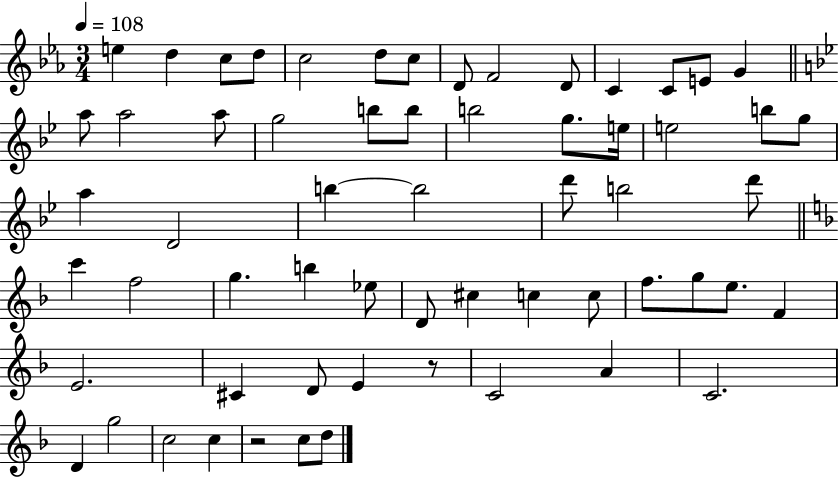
X:1
T:
M:3/4
L:1/8
Q:1/4=108
K:Eb
=e2 d2 c d | c4 d c | D F4 D | C2 C =E G2 ||
K:Bb
a a4 a | g4 =b =b | =b4 g3/2 =e/2 | =e4 =b g |
a2 D4 | =b2- =b4 | d' =b4 d' ||
K:F
c'2 f4 | g3 =b2 _e | D ^c2 =c2 =c | f3/2 g e3/2 F2 |
E6 | ^C2 D E2 z | C4 A2 | C6 |
D2 g4 | c4 c2 | z4 c d |]